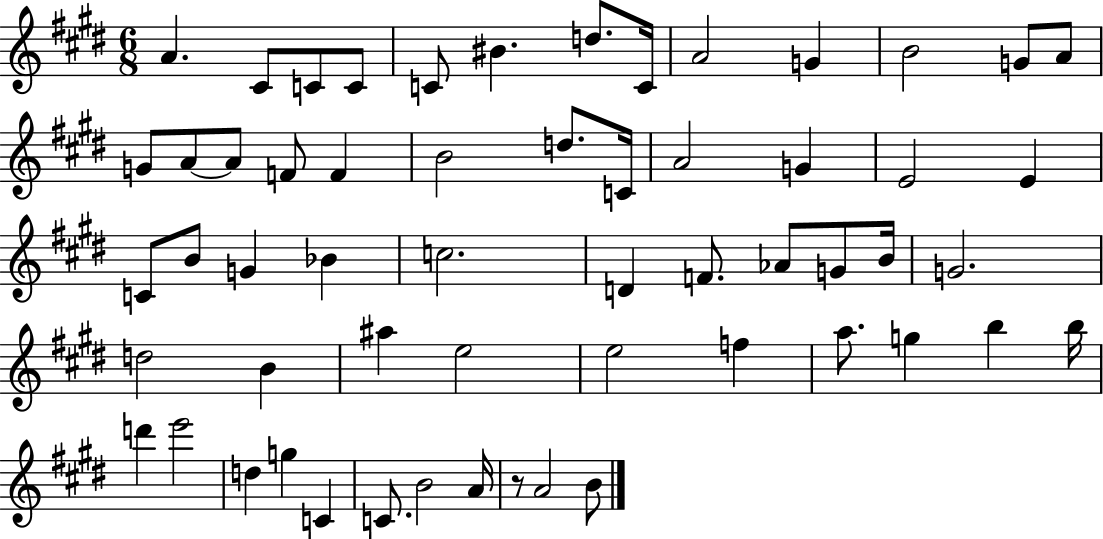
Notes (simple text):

A4/q. C#4/e C4/e C4/e C4/e B#4/q. D5/e. C4/s A4/h G4/q B4/h G4/e A4/e G4/e A4/e A4/e F4/e F4/q B4/h D5/e. C4/s A4/h G4/q E4/h E4/q C4/e B4/e G4/q Bb4/q C5/h. D4/q F4/e. Ab4/e G4/e B4/s G4/h. D5/h B4/q A#5/q E5/h E5/h F5/q A5/e. G5/q B5/q B5/s D6/q E6/h D5/q G5/q C4/q C4/e. B4/h A4/s R/e A4/h B4/e